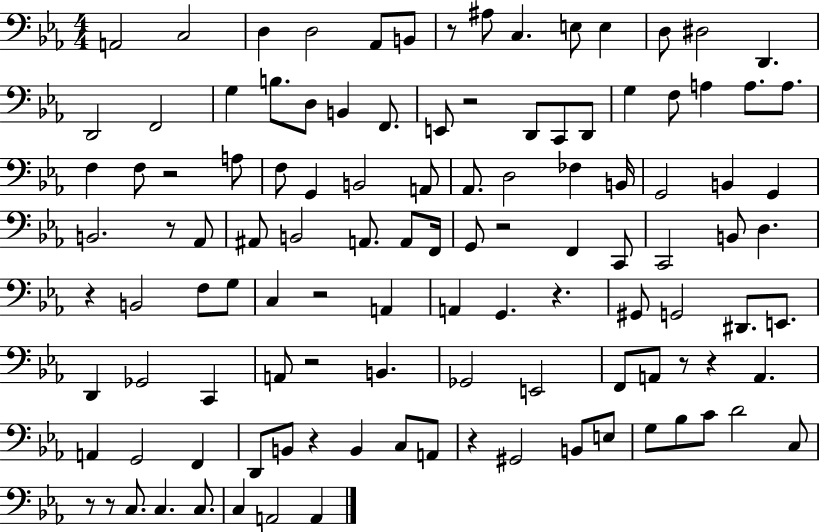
A2/h C3/h D3/q D3/h Ab2/e B2/e R/e A#3/e C3/q. E3/e E3/q D3/e D#3/h D2/q. D2/h F2/h G3/q B3/e. D3/e B2/q F2/e. E2/e R/h D2/e C2/e D2/e G3/q F3/e A3/q A3/e. A3/e. F3/q F3/e R/h A3/e F3/e G2/q B2/h A2/e Ab2/e. D3/h Fb3/q B2/s G2/h B2/q G2/q B2/h. R/e Ab2/e A#2/e B2/h A2/e. A2/e F2/s G2/e R/h F2/q C2/e C2/h B2/e D3/q. R/q B2/h F3/e G3/e C3/q R/h A2/q A2/q G2/q. R/q. G#2/e G2/h D#2/e. E2/e. D2/q Gb2/h C2/q A2/e R/h B2/q. Gb2/h E2/h F2/e A2/e R/e R/q A2/q. A2/q G2/h F2/q D2/e B2/e R/q B2/q C3/e A2/e R/q G#2/h B2/e E3/e G3/e Bb3/e C4/e D4/h C3/e R/e R/e C3/e. C3/q. C3/e. C3/q A2/h A2/q